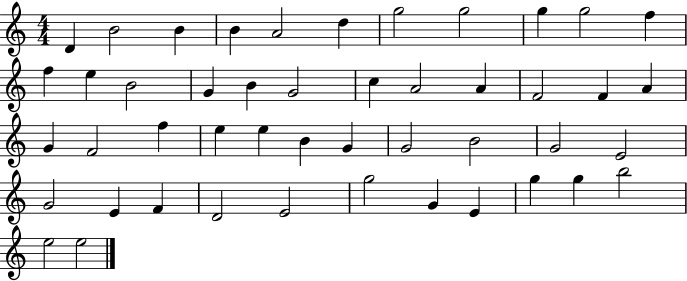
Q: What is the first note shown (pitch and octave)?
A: D4